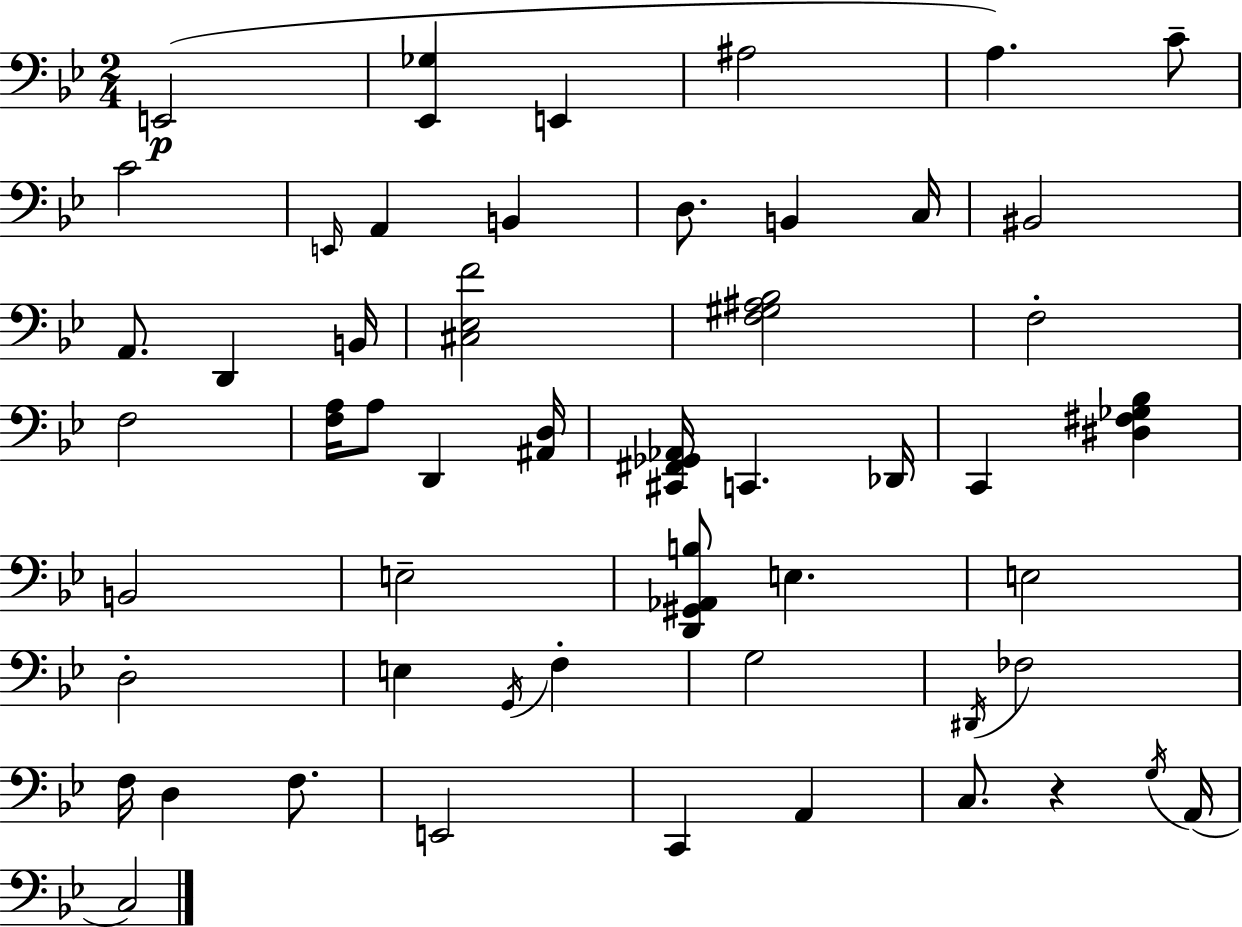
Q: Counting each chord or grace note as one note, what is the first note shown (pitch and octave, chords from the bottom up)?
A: E2